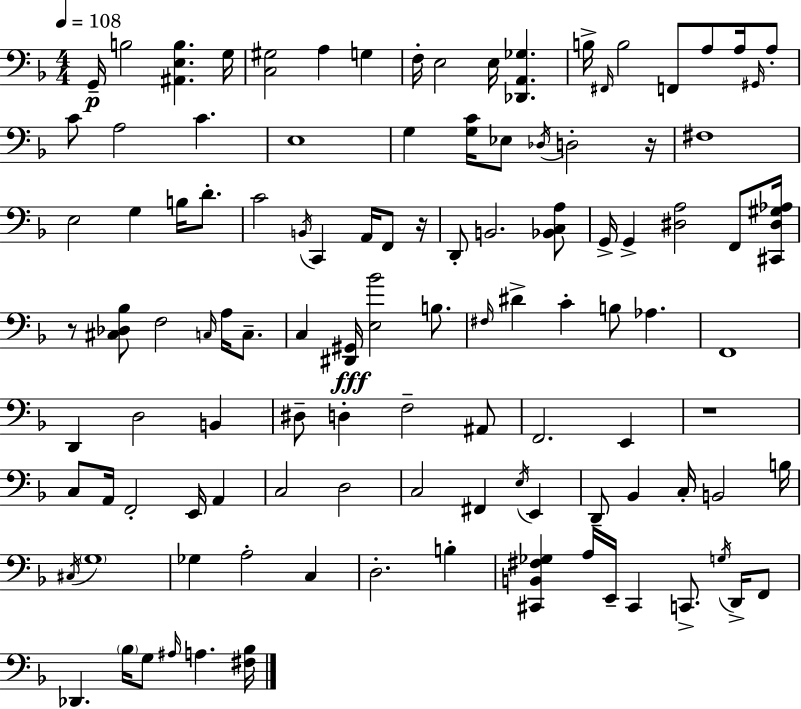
G2/s B3/h [A#2,E3,B3]/q. G3/s [C3,G#3]/h A3/q G3/q F3/s E3/h E3/s [Db2,A2,Gb3]/q. B3/s {F#2/s} B3/h F2/e A3/e A3/s {G#2/s} A3/e C4/e A3/h C4/q. E3/w G3/q [G3,C4]/s Eb3/e {Db3/s} D3/h R/s F#3/w E3/h G3/q B3/s D4/e. C4/h {B2/s} C2/q A2/s F2/e R/s D2/e B2/h. [Bb2,C3,A3]/e G2/s G2/q [D#3,A3]/h F2/e [C#2,D#3,G#3,Ab3]/s R/e [C#3,Db3,Bb3]/e F3/h {C3/s} A3/s C3/e. C3/q [D#2,G#2]/s [E3,Bb4]/h B3/e. {F#3/s} D#4/q C4/q B3/e Ab3/q. F2/w D2/q D3/h B2/q D#3/e D3/q F3/h A#2/e F2/h. E2/q R/w C3/e A2/s F2/h E2/s A2/q C3/h D3/h C3/h F#2/q {E3/s} E2/q D2/e Bb2/q C3/s B2/h B3/s {C#3/s} G3/w Gb3/q A3/h C3/q D3/h. B3/q [C#2,B2,F#3,Gb3]/q A3/s E2/s C#2/q C2/e. {G3/s} D2/s F2/e Db2/q. Bb3/s G3/e {A#3/s} A3/q. [F#3,Bb3]/s